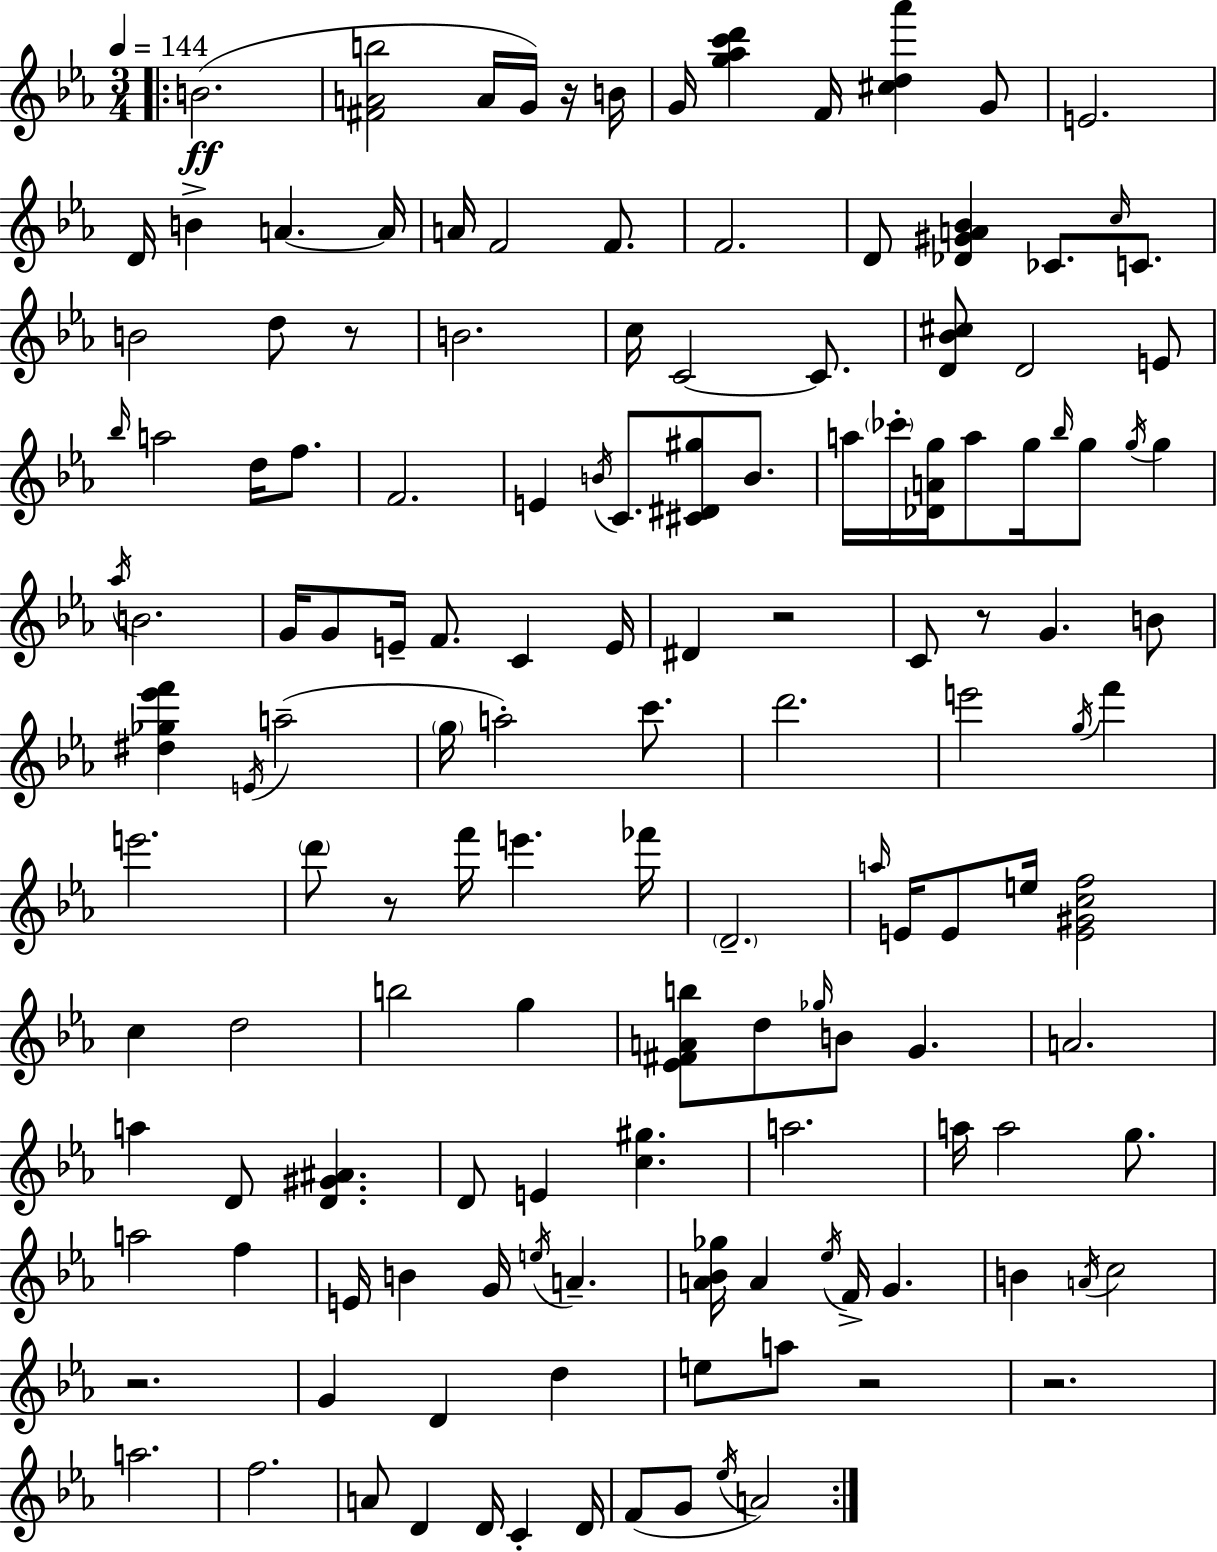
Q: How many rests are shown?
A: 8